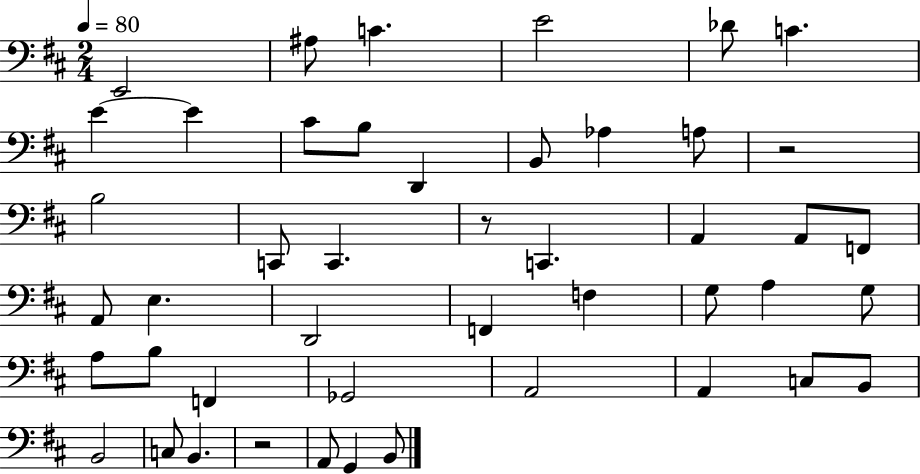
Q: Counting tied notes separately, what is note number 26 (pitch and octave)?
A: F3